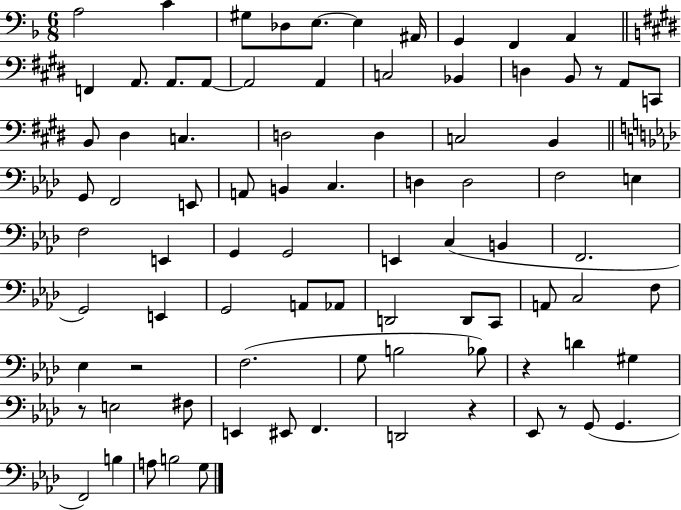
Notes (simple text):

A3/h C4/q G#3/e Db3/e E3/e. E3/q A#2/s G2/q F2/q A2/q F2/q A2/e. A2/e. A2/e A2/h A2/q C3/h Bb2/q D3/q B2/e R/e A2/e C2/e B2/e D#3/q C3/q. D3/h D3/q C3/h B2/q G2/e F2/h E2/e A2/e B2/q C3/q. D3/q D3/h F3/h E3/q F3/h E2/q G2/q G2/h E2/q C3/q B2/q F2/h. G2/h E2/q G2/h A2/e Ab2/e D2/h D2/e C2/e A2/e C3/h F3/e Eb3/q R/h F3/h. G3/e B3/h Bb3/e R/q D4/q G#3/q R/e E3/h F#3/e E2/q E#2/e F2/q. D2/h R/q Eb2/e R/e G2/e G2/q. F2/h B3/q A3/e B3/h G3/e